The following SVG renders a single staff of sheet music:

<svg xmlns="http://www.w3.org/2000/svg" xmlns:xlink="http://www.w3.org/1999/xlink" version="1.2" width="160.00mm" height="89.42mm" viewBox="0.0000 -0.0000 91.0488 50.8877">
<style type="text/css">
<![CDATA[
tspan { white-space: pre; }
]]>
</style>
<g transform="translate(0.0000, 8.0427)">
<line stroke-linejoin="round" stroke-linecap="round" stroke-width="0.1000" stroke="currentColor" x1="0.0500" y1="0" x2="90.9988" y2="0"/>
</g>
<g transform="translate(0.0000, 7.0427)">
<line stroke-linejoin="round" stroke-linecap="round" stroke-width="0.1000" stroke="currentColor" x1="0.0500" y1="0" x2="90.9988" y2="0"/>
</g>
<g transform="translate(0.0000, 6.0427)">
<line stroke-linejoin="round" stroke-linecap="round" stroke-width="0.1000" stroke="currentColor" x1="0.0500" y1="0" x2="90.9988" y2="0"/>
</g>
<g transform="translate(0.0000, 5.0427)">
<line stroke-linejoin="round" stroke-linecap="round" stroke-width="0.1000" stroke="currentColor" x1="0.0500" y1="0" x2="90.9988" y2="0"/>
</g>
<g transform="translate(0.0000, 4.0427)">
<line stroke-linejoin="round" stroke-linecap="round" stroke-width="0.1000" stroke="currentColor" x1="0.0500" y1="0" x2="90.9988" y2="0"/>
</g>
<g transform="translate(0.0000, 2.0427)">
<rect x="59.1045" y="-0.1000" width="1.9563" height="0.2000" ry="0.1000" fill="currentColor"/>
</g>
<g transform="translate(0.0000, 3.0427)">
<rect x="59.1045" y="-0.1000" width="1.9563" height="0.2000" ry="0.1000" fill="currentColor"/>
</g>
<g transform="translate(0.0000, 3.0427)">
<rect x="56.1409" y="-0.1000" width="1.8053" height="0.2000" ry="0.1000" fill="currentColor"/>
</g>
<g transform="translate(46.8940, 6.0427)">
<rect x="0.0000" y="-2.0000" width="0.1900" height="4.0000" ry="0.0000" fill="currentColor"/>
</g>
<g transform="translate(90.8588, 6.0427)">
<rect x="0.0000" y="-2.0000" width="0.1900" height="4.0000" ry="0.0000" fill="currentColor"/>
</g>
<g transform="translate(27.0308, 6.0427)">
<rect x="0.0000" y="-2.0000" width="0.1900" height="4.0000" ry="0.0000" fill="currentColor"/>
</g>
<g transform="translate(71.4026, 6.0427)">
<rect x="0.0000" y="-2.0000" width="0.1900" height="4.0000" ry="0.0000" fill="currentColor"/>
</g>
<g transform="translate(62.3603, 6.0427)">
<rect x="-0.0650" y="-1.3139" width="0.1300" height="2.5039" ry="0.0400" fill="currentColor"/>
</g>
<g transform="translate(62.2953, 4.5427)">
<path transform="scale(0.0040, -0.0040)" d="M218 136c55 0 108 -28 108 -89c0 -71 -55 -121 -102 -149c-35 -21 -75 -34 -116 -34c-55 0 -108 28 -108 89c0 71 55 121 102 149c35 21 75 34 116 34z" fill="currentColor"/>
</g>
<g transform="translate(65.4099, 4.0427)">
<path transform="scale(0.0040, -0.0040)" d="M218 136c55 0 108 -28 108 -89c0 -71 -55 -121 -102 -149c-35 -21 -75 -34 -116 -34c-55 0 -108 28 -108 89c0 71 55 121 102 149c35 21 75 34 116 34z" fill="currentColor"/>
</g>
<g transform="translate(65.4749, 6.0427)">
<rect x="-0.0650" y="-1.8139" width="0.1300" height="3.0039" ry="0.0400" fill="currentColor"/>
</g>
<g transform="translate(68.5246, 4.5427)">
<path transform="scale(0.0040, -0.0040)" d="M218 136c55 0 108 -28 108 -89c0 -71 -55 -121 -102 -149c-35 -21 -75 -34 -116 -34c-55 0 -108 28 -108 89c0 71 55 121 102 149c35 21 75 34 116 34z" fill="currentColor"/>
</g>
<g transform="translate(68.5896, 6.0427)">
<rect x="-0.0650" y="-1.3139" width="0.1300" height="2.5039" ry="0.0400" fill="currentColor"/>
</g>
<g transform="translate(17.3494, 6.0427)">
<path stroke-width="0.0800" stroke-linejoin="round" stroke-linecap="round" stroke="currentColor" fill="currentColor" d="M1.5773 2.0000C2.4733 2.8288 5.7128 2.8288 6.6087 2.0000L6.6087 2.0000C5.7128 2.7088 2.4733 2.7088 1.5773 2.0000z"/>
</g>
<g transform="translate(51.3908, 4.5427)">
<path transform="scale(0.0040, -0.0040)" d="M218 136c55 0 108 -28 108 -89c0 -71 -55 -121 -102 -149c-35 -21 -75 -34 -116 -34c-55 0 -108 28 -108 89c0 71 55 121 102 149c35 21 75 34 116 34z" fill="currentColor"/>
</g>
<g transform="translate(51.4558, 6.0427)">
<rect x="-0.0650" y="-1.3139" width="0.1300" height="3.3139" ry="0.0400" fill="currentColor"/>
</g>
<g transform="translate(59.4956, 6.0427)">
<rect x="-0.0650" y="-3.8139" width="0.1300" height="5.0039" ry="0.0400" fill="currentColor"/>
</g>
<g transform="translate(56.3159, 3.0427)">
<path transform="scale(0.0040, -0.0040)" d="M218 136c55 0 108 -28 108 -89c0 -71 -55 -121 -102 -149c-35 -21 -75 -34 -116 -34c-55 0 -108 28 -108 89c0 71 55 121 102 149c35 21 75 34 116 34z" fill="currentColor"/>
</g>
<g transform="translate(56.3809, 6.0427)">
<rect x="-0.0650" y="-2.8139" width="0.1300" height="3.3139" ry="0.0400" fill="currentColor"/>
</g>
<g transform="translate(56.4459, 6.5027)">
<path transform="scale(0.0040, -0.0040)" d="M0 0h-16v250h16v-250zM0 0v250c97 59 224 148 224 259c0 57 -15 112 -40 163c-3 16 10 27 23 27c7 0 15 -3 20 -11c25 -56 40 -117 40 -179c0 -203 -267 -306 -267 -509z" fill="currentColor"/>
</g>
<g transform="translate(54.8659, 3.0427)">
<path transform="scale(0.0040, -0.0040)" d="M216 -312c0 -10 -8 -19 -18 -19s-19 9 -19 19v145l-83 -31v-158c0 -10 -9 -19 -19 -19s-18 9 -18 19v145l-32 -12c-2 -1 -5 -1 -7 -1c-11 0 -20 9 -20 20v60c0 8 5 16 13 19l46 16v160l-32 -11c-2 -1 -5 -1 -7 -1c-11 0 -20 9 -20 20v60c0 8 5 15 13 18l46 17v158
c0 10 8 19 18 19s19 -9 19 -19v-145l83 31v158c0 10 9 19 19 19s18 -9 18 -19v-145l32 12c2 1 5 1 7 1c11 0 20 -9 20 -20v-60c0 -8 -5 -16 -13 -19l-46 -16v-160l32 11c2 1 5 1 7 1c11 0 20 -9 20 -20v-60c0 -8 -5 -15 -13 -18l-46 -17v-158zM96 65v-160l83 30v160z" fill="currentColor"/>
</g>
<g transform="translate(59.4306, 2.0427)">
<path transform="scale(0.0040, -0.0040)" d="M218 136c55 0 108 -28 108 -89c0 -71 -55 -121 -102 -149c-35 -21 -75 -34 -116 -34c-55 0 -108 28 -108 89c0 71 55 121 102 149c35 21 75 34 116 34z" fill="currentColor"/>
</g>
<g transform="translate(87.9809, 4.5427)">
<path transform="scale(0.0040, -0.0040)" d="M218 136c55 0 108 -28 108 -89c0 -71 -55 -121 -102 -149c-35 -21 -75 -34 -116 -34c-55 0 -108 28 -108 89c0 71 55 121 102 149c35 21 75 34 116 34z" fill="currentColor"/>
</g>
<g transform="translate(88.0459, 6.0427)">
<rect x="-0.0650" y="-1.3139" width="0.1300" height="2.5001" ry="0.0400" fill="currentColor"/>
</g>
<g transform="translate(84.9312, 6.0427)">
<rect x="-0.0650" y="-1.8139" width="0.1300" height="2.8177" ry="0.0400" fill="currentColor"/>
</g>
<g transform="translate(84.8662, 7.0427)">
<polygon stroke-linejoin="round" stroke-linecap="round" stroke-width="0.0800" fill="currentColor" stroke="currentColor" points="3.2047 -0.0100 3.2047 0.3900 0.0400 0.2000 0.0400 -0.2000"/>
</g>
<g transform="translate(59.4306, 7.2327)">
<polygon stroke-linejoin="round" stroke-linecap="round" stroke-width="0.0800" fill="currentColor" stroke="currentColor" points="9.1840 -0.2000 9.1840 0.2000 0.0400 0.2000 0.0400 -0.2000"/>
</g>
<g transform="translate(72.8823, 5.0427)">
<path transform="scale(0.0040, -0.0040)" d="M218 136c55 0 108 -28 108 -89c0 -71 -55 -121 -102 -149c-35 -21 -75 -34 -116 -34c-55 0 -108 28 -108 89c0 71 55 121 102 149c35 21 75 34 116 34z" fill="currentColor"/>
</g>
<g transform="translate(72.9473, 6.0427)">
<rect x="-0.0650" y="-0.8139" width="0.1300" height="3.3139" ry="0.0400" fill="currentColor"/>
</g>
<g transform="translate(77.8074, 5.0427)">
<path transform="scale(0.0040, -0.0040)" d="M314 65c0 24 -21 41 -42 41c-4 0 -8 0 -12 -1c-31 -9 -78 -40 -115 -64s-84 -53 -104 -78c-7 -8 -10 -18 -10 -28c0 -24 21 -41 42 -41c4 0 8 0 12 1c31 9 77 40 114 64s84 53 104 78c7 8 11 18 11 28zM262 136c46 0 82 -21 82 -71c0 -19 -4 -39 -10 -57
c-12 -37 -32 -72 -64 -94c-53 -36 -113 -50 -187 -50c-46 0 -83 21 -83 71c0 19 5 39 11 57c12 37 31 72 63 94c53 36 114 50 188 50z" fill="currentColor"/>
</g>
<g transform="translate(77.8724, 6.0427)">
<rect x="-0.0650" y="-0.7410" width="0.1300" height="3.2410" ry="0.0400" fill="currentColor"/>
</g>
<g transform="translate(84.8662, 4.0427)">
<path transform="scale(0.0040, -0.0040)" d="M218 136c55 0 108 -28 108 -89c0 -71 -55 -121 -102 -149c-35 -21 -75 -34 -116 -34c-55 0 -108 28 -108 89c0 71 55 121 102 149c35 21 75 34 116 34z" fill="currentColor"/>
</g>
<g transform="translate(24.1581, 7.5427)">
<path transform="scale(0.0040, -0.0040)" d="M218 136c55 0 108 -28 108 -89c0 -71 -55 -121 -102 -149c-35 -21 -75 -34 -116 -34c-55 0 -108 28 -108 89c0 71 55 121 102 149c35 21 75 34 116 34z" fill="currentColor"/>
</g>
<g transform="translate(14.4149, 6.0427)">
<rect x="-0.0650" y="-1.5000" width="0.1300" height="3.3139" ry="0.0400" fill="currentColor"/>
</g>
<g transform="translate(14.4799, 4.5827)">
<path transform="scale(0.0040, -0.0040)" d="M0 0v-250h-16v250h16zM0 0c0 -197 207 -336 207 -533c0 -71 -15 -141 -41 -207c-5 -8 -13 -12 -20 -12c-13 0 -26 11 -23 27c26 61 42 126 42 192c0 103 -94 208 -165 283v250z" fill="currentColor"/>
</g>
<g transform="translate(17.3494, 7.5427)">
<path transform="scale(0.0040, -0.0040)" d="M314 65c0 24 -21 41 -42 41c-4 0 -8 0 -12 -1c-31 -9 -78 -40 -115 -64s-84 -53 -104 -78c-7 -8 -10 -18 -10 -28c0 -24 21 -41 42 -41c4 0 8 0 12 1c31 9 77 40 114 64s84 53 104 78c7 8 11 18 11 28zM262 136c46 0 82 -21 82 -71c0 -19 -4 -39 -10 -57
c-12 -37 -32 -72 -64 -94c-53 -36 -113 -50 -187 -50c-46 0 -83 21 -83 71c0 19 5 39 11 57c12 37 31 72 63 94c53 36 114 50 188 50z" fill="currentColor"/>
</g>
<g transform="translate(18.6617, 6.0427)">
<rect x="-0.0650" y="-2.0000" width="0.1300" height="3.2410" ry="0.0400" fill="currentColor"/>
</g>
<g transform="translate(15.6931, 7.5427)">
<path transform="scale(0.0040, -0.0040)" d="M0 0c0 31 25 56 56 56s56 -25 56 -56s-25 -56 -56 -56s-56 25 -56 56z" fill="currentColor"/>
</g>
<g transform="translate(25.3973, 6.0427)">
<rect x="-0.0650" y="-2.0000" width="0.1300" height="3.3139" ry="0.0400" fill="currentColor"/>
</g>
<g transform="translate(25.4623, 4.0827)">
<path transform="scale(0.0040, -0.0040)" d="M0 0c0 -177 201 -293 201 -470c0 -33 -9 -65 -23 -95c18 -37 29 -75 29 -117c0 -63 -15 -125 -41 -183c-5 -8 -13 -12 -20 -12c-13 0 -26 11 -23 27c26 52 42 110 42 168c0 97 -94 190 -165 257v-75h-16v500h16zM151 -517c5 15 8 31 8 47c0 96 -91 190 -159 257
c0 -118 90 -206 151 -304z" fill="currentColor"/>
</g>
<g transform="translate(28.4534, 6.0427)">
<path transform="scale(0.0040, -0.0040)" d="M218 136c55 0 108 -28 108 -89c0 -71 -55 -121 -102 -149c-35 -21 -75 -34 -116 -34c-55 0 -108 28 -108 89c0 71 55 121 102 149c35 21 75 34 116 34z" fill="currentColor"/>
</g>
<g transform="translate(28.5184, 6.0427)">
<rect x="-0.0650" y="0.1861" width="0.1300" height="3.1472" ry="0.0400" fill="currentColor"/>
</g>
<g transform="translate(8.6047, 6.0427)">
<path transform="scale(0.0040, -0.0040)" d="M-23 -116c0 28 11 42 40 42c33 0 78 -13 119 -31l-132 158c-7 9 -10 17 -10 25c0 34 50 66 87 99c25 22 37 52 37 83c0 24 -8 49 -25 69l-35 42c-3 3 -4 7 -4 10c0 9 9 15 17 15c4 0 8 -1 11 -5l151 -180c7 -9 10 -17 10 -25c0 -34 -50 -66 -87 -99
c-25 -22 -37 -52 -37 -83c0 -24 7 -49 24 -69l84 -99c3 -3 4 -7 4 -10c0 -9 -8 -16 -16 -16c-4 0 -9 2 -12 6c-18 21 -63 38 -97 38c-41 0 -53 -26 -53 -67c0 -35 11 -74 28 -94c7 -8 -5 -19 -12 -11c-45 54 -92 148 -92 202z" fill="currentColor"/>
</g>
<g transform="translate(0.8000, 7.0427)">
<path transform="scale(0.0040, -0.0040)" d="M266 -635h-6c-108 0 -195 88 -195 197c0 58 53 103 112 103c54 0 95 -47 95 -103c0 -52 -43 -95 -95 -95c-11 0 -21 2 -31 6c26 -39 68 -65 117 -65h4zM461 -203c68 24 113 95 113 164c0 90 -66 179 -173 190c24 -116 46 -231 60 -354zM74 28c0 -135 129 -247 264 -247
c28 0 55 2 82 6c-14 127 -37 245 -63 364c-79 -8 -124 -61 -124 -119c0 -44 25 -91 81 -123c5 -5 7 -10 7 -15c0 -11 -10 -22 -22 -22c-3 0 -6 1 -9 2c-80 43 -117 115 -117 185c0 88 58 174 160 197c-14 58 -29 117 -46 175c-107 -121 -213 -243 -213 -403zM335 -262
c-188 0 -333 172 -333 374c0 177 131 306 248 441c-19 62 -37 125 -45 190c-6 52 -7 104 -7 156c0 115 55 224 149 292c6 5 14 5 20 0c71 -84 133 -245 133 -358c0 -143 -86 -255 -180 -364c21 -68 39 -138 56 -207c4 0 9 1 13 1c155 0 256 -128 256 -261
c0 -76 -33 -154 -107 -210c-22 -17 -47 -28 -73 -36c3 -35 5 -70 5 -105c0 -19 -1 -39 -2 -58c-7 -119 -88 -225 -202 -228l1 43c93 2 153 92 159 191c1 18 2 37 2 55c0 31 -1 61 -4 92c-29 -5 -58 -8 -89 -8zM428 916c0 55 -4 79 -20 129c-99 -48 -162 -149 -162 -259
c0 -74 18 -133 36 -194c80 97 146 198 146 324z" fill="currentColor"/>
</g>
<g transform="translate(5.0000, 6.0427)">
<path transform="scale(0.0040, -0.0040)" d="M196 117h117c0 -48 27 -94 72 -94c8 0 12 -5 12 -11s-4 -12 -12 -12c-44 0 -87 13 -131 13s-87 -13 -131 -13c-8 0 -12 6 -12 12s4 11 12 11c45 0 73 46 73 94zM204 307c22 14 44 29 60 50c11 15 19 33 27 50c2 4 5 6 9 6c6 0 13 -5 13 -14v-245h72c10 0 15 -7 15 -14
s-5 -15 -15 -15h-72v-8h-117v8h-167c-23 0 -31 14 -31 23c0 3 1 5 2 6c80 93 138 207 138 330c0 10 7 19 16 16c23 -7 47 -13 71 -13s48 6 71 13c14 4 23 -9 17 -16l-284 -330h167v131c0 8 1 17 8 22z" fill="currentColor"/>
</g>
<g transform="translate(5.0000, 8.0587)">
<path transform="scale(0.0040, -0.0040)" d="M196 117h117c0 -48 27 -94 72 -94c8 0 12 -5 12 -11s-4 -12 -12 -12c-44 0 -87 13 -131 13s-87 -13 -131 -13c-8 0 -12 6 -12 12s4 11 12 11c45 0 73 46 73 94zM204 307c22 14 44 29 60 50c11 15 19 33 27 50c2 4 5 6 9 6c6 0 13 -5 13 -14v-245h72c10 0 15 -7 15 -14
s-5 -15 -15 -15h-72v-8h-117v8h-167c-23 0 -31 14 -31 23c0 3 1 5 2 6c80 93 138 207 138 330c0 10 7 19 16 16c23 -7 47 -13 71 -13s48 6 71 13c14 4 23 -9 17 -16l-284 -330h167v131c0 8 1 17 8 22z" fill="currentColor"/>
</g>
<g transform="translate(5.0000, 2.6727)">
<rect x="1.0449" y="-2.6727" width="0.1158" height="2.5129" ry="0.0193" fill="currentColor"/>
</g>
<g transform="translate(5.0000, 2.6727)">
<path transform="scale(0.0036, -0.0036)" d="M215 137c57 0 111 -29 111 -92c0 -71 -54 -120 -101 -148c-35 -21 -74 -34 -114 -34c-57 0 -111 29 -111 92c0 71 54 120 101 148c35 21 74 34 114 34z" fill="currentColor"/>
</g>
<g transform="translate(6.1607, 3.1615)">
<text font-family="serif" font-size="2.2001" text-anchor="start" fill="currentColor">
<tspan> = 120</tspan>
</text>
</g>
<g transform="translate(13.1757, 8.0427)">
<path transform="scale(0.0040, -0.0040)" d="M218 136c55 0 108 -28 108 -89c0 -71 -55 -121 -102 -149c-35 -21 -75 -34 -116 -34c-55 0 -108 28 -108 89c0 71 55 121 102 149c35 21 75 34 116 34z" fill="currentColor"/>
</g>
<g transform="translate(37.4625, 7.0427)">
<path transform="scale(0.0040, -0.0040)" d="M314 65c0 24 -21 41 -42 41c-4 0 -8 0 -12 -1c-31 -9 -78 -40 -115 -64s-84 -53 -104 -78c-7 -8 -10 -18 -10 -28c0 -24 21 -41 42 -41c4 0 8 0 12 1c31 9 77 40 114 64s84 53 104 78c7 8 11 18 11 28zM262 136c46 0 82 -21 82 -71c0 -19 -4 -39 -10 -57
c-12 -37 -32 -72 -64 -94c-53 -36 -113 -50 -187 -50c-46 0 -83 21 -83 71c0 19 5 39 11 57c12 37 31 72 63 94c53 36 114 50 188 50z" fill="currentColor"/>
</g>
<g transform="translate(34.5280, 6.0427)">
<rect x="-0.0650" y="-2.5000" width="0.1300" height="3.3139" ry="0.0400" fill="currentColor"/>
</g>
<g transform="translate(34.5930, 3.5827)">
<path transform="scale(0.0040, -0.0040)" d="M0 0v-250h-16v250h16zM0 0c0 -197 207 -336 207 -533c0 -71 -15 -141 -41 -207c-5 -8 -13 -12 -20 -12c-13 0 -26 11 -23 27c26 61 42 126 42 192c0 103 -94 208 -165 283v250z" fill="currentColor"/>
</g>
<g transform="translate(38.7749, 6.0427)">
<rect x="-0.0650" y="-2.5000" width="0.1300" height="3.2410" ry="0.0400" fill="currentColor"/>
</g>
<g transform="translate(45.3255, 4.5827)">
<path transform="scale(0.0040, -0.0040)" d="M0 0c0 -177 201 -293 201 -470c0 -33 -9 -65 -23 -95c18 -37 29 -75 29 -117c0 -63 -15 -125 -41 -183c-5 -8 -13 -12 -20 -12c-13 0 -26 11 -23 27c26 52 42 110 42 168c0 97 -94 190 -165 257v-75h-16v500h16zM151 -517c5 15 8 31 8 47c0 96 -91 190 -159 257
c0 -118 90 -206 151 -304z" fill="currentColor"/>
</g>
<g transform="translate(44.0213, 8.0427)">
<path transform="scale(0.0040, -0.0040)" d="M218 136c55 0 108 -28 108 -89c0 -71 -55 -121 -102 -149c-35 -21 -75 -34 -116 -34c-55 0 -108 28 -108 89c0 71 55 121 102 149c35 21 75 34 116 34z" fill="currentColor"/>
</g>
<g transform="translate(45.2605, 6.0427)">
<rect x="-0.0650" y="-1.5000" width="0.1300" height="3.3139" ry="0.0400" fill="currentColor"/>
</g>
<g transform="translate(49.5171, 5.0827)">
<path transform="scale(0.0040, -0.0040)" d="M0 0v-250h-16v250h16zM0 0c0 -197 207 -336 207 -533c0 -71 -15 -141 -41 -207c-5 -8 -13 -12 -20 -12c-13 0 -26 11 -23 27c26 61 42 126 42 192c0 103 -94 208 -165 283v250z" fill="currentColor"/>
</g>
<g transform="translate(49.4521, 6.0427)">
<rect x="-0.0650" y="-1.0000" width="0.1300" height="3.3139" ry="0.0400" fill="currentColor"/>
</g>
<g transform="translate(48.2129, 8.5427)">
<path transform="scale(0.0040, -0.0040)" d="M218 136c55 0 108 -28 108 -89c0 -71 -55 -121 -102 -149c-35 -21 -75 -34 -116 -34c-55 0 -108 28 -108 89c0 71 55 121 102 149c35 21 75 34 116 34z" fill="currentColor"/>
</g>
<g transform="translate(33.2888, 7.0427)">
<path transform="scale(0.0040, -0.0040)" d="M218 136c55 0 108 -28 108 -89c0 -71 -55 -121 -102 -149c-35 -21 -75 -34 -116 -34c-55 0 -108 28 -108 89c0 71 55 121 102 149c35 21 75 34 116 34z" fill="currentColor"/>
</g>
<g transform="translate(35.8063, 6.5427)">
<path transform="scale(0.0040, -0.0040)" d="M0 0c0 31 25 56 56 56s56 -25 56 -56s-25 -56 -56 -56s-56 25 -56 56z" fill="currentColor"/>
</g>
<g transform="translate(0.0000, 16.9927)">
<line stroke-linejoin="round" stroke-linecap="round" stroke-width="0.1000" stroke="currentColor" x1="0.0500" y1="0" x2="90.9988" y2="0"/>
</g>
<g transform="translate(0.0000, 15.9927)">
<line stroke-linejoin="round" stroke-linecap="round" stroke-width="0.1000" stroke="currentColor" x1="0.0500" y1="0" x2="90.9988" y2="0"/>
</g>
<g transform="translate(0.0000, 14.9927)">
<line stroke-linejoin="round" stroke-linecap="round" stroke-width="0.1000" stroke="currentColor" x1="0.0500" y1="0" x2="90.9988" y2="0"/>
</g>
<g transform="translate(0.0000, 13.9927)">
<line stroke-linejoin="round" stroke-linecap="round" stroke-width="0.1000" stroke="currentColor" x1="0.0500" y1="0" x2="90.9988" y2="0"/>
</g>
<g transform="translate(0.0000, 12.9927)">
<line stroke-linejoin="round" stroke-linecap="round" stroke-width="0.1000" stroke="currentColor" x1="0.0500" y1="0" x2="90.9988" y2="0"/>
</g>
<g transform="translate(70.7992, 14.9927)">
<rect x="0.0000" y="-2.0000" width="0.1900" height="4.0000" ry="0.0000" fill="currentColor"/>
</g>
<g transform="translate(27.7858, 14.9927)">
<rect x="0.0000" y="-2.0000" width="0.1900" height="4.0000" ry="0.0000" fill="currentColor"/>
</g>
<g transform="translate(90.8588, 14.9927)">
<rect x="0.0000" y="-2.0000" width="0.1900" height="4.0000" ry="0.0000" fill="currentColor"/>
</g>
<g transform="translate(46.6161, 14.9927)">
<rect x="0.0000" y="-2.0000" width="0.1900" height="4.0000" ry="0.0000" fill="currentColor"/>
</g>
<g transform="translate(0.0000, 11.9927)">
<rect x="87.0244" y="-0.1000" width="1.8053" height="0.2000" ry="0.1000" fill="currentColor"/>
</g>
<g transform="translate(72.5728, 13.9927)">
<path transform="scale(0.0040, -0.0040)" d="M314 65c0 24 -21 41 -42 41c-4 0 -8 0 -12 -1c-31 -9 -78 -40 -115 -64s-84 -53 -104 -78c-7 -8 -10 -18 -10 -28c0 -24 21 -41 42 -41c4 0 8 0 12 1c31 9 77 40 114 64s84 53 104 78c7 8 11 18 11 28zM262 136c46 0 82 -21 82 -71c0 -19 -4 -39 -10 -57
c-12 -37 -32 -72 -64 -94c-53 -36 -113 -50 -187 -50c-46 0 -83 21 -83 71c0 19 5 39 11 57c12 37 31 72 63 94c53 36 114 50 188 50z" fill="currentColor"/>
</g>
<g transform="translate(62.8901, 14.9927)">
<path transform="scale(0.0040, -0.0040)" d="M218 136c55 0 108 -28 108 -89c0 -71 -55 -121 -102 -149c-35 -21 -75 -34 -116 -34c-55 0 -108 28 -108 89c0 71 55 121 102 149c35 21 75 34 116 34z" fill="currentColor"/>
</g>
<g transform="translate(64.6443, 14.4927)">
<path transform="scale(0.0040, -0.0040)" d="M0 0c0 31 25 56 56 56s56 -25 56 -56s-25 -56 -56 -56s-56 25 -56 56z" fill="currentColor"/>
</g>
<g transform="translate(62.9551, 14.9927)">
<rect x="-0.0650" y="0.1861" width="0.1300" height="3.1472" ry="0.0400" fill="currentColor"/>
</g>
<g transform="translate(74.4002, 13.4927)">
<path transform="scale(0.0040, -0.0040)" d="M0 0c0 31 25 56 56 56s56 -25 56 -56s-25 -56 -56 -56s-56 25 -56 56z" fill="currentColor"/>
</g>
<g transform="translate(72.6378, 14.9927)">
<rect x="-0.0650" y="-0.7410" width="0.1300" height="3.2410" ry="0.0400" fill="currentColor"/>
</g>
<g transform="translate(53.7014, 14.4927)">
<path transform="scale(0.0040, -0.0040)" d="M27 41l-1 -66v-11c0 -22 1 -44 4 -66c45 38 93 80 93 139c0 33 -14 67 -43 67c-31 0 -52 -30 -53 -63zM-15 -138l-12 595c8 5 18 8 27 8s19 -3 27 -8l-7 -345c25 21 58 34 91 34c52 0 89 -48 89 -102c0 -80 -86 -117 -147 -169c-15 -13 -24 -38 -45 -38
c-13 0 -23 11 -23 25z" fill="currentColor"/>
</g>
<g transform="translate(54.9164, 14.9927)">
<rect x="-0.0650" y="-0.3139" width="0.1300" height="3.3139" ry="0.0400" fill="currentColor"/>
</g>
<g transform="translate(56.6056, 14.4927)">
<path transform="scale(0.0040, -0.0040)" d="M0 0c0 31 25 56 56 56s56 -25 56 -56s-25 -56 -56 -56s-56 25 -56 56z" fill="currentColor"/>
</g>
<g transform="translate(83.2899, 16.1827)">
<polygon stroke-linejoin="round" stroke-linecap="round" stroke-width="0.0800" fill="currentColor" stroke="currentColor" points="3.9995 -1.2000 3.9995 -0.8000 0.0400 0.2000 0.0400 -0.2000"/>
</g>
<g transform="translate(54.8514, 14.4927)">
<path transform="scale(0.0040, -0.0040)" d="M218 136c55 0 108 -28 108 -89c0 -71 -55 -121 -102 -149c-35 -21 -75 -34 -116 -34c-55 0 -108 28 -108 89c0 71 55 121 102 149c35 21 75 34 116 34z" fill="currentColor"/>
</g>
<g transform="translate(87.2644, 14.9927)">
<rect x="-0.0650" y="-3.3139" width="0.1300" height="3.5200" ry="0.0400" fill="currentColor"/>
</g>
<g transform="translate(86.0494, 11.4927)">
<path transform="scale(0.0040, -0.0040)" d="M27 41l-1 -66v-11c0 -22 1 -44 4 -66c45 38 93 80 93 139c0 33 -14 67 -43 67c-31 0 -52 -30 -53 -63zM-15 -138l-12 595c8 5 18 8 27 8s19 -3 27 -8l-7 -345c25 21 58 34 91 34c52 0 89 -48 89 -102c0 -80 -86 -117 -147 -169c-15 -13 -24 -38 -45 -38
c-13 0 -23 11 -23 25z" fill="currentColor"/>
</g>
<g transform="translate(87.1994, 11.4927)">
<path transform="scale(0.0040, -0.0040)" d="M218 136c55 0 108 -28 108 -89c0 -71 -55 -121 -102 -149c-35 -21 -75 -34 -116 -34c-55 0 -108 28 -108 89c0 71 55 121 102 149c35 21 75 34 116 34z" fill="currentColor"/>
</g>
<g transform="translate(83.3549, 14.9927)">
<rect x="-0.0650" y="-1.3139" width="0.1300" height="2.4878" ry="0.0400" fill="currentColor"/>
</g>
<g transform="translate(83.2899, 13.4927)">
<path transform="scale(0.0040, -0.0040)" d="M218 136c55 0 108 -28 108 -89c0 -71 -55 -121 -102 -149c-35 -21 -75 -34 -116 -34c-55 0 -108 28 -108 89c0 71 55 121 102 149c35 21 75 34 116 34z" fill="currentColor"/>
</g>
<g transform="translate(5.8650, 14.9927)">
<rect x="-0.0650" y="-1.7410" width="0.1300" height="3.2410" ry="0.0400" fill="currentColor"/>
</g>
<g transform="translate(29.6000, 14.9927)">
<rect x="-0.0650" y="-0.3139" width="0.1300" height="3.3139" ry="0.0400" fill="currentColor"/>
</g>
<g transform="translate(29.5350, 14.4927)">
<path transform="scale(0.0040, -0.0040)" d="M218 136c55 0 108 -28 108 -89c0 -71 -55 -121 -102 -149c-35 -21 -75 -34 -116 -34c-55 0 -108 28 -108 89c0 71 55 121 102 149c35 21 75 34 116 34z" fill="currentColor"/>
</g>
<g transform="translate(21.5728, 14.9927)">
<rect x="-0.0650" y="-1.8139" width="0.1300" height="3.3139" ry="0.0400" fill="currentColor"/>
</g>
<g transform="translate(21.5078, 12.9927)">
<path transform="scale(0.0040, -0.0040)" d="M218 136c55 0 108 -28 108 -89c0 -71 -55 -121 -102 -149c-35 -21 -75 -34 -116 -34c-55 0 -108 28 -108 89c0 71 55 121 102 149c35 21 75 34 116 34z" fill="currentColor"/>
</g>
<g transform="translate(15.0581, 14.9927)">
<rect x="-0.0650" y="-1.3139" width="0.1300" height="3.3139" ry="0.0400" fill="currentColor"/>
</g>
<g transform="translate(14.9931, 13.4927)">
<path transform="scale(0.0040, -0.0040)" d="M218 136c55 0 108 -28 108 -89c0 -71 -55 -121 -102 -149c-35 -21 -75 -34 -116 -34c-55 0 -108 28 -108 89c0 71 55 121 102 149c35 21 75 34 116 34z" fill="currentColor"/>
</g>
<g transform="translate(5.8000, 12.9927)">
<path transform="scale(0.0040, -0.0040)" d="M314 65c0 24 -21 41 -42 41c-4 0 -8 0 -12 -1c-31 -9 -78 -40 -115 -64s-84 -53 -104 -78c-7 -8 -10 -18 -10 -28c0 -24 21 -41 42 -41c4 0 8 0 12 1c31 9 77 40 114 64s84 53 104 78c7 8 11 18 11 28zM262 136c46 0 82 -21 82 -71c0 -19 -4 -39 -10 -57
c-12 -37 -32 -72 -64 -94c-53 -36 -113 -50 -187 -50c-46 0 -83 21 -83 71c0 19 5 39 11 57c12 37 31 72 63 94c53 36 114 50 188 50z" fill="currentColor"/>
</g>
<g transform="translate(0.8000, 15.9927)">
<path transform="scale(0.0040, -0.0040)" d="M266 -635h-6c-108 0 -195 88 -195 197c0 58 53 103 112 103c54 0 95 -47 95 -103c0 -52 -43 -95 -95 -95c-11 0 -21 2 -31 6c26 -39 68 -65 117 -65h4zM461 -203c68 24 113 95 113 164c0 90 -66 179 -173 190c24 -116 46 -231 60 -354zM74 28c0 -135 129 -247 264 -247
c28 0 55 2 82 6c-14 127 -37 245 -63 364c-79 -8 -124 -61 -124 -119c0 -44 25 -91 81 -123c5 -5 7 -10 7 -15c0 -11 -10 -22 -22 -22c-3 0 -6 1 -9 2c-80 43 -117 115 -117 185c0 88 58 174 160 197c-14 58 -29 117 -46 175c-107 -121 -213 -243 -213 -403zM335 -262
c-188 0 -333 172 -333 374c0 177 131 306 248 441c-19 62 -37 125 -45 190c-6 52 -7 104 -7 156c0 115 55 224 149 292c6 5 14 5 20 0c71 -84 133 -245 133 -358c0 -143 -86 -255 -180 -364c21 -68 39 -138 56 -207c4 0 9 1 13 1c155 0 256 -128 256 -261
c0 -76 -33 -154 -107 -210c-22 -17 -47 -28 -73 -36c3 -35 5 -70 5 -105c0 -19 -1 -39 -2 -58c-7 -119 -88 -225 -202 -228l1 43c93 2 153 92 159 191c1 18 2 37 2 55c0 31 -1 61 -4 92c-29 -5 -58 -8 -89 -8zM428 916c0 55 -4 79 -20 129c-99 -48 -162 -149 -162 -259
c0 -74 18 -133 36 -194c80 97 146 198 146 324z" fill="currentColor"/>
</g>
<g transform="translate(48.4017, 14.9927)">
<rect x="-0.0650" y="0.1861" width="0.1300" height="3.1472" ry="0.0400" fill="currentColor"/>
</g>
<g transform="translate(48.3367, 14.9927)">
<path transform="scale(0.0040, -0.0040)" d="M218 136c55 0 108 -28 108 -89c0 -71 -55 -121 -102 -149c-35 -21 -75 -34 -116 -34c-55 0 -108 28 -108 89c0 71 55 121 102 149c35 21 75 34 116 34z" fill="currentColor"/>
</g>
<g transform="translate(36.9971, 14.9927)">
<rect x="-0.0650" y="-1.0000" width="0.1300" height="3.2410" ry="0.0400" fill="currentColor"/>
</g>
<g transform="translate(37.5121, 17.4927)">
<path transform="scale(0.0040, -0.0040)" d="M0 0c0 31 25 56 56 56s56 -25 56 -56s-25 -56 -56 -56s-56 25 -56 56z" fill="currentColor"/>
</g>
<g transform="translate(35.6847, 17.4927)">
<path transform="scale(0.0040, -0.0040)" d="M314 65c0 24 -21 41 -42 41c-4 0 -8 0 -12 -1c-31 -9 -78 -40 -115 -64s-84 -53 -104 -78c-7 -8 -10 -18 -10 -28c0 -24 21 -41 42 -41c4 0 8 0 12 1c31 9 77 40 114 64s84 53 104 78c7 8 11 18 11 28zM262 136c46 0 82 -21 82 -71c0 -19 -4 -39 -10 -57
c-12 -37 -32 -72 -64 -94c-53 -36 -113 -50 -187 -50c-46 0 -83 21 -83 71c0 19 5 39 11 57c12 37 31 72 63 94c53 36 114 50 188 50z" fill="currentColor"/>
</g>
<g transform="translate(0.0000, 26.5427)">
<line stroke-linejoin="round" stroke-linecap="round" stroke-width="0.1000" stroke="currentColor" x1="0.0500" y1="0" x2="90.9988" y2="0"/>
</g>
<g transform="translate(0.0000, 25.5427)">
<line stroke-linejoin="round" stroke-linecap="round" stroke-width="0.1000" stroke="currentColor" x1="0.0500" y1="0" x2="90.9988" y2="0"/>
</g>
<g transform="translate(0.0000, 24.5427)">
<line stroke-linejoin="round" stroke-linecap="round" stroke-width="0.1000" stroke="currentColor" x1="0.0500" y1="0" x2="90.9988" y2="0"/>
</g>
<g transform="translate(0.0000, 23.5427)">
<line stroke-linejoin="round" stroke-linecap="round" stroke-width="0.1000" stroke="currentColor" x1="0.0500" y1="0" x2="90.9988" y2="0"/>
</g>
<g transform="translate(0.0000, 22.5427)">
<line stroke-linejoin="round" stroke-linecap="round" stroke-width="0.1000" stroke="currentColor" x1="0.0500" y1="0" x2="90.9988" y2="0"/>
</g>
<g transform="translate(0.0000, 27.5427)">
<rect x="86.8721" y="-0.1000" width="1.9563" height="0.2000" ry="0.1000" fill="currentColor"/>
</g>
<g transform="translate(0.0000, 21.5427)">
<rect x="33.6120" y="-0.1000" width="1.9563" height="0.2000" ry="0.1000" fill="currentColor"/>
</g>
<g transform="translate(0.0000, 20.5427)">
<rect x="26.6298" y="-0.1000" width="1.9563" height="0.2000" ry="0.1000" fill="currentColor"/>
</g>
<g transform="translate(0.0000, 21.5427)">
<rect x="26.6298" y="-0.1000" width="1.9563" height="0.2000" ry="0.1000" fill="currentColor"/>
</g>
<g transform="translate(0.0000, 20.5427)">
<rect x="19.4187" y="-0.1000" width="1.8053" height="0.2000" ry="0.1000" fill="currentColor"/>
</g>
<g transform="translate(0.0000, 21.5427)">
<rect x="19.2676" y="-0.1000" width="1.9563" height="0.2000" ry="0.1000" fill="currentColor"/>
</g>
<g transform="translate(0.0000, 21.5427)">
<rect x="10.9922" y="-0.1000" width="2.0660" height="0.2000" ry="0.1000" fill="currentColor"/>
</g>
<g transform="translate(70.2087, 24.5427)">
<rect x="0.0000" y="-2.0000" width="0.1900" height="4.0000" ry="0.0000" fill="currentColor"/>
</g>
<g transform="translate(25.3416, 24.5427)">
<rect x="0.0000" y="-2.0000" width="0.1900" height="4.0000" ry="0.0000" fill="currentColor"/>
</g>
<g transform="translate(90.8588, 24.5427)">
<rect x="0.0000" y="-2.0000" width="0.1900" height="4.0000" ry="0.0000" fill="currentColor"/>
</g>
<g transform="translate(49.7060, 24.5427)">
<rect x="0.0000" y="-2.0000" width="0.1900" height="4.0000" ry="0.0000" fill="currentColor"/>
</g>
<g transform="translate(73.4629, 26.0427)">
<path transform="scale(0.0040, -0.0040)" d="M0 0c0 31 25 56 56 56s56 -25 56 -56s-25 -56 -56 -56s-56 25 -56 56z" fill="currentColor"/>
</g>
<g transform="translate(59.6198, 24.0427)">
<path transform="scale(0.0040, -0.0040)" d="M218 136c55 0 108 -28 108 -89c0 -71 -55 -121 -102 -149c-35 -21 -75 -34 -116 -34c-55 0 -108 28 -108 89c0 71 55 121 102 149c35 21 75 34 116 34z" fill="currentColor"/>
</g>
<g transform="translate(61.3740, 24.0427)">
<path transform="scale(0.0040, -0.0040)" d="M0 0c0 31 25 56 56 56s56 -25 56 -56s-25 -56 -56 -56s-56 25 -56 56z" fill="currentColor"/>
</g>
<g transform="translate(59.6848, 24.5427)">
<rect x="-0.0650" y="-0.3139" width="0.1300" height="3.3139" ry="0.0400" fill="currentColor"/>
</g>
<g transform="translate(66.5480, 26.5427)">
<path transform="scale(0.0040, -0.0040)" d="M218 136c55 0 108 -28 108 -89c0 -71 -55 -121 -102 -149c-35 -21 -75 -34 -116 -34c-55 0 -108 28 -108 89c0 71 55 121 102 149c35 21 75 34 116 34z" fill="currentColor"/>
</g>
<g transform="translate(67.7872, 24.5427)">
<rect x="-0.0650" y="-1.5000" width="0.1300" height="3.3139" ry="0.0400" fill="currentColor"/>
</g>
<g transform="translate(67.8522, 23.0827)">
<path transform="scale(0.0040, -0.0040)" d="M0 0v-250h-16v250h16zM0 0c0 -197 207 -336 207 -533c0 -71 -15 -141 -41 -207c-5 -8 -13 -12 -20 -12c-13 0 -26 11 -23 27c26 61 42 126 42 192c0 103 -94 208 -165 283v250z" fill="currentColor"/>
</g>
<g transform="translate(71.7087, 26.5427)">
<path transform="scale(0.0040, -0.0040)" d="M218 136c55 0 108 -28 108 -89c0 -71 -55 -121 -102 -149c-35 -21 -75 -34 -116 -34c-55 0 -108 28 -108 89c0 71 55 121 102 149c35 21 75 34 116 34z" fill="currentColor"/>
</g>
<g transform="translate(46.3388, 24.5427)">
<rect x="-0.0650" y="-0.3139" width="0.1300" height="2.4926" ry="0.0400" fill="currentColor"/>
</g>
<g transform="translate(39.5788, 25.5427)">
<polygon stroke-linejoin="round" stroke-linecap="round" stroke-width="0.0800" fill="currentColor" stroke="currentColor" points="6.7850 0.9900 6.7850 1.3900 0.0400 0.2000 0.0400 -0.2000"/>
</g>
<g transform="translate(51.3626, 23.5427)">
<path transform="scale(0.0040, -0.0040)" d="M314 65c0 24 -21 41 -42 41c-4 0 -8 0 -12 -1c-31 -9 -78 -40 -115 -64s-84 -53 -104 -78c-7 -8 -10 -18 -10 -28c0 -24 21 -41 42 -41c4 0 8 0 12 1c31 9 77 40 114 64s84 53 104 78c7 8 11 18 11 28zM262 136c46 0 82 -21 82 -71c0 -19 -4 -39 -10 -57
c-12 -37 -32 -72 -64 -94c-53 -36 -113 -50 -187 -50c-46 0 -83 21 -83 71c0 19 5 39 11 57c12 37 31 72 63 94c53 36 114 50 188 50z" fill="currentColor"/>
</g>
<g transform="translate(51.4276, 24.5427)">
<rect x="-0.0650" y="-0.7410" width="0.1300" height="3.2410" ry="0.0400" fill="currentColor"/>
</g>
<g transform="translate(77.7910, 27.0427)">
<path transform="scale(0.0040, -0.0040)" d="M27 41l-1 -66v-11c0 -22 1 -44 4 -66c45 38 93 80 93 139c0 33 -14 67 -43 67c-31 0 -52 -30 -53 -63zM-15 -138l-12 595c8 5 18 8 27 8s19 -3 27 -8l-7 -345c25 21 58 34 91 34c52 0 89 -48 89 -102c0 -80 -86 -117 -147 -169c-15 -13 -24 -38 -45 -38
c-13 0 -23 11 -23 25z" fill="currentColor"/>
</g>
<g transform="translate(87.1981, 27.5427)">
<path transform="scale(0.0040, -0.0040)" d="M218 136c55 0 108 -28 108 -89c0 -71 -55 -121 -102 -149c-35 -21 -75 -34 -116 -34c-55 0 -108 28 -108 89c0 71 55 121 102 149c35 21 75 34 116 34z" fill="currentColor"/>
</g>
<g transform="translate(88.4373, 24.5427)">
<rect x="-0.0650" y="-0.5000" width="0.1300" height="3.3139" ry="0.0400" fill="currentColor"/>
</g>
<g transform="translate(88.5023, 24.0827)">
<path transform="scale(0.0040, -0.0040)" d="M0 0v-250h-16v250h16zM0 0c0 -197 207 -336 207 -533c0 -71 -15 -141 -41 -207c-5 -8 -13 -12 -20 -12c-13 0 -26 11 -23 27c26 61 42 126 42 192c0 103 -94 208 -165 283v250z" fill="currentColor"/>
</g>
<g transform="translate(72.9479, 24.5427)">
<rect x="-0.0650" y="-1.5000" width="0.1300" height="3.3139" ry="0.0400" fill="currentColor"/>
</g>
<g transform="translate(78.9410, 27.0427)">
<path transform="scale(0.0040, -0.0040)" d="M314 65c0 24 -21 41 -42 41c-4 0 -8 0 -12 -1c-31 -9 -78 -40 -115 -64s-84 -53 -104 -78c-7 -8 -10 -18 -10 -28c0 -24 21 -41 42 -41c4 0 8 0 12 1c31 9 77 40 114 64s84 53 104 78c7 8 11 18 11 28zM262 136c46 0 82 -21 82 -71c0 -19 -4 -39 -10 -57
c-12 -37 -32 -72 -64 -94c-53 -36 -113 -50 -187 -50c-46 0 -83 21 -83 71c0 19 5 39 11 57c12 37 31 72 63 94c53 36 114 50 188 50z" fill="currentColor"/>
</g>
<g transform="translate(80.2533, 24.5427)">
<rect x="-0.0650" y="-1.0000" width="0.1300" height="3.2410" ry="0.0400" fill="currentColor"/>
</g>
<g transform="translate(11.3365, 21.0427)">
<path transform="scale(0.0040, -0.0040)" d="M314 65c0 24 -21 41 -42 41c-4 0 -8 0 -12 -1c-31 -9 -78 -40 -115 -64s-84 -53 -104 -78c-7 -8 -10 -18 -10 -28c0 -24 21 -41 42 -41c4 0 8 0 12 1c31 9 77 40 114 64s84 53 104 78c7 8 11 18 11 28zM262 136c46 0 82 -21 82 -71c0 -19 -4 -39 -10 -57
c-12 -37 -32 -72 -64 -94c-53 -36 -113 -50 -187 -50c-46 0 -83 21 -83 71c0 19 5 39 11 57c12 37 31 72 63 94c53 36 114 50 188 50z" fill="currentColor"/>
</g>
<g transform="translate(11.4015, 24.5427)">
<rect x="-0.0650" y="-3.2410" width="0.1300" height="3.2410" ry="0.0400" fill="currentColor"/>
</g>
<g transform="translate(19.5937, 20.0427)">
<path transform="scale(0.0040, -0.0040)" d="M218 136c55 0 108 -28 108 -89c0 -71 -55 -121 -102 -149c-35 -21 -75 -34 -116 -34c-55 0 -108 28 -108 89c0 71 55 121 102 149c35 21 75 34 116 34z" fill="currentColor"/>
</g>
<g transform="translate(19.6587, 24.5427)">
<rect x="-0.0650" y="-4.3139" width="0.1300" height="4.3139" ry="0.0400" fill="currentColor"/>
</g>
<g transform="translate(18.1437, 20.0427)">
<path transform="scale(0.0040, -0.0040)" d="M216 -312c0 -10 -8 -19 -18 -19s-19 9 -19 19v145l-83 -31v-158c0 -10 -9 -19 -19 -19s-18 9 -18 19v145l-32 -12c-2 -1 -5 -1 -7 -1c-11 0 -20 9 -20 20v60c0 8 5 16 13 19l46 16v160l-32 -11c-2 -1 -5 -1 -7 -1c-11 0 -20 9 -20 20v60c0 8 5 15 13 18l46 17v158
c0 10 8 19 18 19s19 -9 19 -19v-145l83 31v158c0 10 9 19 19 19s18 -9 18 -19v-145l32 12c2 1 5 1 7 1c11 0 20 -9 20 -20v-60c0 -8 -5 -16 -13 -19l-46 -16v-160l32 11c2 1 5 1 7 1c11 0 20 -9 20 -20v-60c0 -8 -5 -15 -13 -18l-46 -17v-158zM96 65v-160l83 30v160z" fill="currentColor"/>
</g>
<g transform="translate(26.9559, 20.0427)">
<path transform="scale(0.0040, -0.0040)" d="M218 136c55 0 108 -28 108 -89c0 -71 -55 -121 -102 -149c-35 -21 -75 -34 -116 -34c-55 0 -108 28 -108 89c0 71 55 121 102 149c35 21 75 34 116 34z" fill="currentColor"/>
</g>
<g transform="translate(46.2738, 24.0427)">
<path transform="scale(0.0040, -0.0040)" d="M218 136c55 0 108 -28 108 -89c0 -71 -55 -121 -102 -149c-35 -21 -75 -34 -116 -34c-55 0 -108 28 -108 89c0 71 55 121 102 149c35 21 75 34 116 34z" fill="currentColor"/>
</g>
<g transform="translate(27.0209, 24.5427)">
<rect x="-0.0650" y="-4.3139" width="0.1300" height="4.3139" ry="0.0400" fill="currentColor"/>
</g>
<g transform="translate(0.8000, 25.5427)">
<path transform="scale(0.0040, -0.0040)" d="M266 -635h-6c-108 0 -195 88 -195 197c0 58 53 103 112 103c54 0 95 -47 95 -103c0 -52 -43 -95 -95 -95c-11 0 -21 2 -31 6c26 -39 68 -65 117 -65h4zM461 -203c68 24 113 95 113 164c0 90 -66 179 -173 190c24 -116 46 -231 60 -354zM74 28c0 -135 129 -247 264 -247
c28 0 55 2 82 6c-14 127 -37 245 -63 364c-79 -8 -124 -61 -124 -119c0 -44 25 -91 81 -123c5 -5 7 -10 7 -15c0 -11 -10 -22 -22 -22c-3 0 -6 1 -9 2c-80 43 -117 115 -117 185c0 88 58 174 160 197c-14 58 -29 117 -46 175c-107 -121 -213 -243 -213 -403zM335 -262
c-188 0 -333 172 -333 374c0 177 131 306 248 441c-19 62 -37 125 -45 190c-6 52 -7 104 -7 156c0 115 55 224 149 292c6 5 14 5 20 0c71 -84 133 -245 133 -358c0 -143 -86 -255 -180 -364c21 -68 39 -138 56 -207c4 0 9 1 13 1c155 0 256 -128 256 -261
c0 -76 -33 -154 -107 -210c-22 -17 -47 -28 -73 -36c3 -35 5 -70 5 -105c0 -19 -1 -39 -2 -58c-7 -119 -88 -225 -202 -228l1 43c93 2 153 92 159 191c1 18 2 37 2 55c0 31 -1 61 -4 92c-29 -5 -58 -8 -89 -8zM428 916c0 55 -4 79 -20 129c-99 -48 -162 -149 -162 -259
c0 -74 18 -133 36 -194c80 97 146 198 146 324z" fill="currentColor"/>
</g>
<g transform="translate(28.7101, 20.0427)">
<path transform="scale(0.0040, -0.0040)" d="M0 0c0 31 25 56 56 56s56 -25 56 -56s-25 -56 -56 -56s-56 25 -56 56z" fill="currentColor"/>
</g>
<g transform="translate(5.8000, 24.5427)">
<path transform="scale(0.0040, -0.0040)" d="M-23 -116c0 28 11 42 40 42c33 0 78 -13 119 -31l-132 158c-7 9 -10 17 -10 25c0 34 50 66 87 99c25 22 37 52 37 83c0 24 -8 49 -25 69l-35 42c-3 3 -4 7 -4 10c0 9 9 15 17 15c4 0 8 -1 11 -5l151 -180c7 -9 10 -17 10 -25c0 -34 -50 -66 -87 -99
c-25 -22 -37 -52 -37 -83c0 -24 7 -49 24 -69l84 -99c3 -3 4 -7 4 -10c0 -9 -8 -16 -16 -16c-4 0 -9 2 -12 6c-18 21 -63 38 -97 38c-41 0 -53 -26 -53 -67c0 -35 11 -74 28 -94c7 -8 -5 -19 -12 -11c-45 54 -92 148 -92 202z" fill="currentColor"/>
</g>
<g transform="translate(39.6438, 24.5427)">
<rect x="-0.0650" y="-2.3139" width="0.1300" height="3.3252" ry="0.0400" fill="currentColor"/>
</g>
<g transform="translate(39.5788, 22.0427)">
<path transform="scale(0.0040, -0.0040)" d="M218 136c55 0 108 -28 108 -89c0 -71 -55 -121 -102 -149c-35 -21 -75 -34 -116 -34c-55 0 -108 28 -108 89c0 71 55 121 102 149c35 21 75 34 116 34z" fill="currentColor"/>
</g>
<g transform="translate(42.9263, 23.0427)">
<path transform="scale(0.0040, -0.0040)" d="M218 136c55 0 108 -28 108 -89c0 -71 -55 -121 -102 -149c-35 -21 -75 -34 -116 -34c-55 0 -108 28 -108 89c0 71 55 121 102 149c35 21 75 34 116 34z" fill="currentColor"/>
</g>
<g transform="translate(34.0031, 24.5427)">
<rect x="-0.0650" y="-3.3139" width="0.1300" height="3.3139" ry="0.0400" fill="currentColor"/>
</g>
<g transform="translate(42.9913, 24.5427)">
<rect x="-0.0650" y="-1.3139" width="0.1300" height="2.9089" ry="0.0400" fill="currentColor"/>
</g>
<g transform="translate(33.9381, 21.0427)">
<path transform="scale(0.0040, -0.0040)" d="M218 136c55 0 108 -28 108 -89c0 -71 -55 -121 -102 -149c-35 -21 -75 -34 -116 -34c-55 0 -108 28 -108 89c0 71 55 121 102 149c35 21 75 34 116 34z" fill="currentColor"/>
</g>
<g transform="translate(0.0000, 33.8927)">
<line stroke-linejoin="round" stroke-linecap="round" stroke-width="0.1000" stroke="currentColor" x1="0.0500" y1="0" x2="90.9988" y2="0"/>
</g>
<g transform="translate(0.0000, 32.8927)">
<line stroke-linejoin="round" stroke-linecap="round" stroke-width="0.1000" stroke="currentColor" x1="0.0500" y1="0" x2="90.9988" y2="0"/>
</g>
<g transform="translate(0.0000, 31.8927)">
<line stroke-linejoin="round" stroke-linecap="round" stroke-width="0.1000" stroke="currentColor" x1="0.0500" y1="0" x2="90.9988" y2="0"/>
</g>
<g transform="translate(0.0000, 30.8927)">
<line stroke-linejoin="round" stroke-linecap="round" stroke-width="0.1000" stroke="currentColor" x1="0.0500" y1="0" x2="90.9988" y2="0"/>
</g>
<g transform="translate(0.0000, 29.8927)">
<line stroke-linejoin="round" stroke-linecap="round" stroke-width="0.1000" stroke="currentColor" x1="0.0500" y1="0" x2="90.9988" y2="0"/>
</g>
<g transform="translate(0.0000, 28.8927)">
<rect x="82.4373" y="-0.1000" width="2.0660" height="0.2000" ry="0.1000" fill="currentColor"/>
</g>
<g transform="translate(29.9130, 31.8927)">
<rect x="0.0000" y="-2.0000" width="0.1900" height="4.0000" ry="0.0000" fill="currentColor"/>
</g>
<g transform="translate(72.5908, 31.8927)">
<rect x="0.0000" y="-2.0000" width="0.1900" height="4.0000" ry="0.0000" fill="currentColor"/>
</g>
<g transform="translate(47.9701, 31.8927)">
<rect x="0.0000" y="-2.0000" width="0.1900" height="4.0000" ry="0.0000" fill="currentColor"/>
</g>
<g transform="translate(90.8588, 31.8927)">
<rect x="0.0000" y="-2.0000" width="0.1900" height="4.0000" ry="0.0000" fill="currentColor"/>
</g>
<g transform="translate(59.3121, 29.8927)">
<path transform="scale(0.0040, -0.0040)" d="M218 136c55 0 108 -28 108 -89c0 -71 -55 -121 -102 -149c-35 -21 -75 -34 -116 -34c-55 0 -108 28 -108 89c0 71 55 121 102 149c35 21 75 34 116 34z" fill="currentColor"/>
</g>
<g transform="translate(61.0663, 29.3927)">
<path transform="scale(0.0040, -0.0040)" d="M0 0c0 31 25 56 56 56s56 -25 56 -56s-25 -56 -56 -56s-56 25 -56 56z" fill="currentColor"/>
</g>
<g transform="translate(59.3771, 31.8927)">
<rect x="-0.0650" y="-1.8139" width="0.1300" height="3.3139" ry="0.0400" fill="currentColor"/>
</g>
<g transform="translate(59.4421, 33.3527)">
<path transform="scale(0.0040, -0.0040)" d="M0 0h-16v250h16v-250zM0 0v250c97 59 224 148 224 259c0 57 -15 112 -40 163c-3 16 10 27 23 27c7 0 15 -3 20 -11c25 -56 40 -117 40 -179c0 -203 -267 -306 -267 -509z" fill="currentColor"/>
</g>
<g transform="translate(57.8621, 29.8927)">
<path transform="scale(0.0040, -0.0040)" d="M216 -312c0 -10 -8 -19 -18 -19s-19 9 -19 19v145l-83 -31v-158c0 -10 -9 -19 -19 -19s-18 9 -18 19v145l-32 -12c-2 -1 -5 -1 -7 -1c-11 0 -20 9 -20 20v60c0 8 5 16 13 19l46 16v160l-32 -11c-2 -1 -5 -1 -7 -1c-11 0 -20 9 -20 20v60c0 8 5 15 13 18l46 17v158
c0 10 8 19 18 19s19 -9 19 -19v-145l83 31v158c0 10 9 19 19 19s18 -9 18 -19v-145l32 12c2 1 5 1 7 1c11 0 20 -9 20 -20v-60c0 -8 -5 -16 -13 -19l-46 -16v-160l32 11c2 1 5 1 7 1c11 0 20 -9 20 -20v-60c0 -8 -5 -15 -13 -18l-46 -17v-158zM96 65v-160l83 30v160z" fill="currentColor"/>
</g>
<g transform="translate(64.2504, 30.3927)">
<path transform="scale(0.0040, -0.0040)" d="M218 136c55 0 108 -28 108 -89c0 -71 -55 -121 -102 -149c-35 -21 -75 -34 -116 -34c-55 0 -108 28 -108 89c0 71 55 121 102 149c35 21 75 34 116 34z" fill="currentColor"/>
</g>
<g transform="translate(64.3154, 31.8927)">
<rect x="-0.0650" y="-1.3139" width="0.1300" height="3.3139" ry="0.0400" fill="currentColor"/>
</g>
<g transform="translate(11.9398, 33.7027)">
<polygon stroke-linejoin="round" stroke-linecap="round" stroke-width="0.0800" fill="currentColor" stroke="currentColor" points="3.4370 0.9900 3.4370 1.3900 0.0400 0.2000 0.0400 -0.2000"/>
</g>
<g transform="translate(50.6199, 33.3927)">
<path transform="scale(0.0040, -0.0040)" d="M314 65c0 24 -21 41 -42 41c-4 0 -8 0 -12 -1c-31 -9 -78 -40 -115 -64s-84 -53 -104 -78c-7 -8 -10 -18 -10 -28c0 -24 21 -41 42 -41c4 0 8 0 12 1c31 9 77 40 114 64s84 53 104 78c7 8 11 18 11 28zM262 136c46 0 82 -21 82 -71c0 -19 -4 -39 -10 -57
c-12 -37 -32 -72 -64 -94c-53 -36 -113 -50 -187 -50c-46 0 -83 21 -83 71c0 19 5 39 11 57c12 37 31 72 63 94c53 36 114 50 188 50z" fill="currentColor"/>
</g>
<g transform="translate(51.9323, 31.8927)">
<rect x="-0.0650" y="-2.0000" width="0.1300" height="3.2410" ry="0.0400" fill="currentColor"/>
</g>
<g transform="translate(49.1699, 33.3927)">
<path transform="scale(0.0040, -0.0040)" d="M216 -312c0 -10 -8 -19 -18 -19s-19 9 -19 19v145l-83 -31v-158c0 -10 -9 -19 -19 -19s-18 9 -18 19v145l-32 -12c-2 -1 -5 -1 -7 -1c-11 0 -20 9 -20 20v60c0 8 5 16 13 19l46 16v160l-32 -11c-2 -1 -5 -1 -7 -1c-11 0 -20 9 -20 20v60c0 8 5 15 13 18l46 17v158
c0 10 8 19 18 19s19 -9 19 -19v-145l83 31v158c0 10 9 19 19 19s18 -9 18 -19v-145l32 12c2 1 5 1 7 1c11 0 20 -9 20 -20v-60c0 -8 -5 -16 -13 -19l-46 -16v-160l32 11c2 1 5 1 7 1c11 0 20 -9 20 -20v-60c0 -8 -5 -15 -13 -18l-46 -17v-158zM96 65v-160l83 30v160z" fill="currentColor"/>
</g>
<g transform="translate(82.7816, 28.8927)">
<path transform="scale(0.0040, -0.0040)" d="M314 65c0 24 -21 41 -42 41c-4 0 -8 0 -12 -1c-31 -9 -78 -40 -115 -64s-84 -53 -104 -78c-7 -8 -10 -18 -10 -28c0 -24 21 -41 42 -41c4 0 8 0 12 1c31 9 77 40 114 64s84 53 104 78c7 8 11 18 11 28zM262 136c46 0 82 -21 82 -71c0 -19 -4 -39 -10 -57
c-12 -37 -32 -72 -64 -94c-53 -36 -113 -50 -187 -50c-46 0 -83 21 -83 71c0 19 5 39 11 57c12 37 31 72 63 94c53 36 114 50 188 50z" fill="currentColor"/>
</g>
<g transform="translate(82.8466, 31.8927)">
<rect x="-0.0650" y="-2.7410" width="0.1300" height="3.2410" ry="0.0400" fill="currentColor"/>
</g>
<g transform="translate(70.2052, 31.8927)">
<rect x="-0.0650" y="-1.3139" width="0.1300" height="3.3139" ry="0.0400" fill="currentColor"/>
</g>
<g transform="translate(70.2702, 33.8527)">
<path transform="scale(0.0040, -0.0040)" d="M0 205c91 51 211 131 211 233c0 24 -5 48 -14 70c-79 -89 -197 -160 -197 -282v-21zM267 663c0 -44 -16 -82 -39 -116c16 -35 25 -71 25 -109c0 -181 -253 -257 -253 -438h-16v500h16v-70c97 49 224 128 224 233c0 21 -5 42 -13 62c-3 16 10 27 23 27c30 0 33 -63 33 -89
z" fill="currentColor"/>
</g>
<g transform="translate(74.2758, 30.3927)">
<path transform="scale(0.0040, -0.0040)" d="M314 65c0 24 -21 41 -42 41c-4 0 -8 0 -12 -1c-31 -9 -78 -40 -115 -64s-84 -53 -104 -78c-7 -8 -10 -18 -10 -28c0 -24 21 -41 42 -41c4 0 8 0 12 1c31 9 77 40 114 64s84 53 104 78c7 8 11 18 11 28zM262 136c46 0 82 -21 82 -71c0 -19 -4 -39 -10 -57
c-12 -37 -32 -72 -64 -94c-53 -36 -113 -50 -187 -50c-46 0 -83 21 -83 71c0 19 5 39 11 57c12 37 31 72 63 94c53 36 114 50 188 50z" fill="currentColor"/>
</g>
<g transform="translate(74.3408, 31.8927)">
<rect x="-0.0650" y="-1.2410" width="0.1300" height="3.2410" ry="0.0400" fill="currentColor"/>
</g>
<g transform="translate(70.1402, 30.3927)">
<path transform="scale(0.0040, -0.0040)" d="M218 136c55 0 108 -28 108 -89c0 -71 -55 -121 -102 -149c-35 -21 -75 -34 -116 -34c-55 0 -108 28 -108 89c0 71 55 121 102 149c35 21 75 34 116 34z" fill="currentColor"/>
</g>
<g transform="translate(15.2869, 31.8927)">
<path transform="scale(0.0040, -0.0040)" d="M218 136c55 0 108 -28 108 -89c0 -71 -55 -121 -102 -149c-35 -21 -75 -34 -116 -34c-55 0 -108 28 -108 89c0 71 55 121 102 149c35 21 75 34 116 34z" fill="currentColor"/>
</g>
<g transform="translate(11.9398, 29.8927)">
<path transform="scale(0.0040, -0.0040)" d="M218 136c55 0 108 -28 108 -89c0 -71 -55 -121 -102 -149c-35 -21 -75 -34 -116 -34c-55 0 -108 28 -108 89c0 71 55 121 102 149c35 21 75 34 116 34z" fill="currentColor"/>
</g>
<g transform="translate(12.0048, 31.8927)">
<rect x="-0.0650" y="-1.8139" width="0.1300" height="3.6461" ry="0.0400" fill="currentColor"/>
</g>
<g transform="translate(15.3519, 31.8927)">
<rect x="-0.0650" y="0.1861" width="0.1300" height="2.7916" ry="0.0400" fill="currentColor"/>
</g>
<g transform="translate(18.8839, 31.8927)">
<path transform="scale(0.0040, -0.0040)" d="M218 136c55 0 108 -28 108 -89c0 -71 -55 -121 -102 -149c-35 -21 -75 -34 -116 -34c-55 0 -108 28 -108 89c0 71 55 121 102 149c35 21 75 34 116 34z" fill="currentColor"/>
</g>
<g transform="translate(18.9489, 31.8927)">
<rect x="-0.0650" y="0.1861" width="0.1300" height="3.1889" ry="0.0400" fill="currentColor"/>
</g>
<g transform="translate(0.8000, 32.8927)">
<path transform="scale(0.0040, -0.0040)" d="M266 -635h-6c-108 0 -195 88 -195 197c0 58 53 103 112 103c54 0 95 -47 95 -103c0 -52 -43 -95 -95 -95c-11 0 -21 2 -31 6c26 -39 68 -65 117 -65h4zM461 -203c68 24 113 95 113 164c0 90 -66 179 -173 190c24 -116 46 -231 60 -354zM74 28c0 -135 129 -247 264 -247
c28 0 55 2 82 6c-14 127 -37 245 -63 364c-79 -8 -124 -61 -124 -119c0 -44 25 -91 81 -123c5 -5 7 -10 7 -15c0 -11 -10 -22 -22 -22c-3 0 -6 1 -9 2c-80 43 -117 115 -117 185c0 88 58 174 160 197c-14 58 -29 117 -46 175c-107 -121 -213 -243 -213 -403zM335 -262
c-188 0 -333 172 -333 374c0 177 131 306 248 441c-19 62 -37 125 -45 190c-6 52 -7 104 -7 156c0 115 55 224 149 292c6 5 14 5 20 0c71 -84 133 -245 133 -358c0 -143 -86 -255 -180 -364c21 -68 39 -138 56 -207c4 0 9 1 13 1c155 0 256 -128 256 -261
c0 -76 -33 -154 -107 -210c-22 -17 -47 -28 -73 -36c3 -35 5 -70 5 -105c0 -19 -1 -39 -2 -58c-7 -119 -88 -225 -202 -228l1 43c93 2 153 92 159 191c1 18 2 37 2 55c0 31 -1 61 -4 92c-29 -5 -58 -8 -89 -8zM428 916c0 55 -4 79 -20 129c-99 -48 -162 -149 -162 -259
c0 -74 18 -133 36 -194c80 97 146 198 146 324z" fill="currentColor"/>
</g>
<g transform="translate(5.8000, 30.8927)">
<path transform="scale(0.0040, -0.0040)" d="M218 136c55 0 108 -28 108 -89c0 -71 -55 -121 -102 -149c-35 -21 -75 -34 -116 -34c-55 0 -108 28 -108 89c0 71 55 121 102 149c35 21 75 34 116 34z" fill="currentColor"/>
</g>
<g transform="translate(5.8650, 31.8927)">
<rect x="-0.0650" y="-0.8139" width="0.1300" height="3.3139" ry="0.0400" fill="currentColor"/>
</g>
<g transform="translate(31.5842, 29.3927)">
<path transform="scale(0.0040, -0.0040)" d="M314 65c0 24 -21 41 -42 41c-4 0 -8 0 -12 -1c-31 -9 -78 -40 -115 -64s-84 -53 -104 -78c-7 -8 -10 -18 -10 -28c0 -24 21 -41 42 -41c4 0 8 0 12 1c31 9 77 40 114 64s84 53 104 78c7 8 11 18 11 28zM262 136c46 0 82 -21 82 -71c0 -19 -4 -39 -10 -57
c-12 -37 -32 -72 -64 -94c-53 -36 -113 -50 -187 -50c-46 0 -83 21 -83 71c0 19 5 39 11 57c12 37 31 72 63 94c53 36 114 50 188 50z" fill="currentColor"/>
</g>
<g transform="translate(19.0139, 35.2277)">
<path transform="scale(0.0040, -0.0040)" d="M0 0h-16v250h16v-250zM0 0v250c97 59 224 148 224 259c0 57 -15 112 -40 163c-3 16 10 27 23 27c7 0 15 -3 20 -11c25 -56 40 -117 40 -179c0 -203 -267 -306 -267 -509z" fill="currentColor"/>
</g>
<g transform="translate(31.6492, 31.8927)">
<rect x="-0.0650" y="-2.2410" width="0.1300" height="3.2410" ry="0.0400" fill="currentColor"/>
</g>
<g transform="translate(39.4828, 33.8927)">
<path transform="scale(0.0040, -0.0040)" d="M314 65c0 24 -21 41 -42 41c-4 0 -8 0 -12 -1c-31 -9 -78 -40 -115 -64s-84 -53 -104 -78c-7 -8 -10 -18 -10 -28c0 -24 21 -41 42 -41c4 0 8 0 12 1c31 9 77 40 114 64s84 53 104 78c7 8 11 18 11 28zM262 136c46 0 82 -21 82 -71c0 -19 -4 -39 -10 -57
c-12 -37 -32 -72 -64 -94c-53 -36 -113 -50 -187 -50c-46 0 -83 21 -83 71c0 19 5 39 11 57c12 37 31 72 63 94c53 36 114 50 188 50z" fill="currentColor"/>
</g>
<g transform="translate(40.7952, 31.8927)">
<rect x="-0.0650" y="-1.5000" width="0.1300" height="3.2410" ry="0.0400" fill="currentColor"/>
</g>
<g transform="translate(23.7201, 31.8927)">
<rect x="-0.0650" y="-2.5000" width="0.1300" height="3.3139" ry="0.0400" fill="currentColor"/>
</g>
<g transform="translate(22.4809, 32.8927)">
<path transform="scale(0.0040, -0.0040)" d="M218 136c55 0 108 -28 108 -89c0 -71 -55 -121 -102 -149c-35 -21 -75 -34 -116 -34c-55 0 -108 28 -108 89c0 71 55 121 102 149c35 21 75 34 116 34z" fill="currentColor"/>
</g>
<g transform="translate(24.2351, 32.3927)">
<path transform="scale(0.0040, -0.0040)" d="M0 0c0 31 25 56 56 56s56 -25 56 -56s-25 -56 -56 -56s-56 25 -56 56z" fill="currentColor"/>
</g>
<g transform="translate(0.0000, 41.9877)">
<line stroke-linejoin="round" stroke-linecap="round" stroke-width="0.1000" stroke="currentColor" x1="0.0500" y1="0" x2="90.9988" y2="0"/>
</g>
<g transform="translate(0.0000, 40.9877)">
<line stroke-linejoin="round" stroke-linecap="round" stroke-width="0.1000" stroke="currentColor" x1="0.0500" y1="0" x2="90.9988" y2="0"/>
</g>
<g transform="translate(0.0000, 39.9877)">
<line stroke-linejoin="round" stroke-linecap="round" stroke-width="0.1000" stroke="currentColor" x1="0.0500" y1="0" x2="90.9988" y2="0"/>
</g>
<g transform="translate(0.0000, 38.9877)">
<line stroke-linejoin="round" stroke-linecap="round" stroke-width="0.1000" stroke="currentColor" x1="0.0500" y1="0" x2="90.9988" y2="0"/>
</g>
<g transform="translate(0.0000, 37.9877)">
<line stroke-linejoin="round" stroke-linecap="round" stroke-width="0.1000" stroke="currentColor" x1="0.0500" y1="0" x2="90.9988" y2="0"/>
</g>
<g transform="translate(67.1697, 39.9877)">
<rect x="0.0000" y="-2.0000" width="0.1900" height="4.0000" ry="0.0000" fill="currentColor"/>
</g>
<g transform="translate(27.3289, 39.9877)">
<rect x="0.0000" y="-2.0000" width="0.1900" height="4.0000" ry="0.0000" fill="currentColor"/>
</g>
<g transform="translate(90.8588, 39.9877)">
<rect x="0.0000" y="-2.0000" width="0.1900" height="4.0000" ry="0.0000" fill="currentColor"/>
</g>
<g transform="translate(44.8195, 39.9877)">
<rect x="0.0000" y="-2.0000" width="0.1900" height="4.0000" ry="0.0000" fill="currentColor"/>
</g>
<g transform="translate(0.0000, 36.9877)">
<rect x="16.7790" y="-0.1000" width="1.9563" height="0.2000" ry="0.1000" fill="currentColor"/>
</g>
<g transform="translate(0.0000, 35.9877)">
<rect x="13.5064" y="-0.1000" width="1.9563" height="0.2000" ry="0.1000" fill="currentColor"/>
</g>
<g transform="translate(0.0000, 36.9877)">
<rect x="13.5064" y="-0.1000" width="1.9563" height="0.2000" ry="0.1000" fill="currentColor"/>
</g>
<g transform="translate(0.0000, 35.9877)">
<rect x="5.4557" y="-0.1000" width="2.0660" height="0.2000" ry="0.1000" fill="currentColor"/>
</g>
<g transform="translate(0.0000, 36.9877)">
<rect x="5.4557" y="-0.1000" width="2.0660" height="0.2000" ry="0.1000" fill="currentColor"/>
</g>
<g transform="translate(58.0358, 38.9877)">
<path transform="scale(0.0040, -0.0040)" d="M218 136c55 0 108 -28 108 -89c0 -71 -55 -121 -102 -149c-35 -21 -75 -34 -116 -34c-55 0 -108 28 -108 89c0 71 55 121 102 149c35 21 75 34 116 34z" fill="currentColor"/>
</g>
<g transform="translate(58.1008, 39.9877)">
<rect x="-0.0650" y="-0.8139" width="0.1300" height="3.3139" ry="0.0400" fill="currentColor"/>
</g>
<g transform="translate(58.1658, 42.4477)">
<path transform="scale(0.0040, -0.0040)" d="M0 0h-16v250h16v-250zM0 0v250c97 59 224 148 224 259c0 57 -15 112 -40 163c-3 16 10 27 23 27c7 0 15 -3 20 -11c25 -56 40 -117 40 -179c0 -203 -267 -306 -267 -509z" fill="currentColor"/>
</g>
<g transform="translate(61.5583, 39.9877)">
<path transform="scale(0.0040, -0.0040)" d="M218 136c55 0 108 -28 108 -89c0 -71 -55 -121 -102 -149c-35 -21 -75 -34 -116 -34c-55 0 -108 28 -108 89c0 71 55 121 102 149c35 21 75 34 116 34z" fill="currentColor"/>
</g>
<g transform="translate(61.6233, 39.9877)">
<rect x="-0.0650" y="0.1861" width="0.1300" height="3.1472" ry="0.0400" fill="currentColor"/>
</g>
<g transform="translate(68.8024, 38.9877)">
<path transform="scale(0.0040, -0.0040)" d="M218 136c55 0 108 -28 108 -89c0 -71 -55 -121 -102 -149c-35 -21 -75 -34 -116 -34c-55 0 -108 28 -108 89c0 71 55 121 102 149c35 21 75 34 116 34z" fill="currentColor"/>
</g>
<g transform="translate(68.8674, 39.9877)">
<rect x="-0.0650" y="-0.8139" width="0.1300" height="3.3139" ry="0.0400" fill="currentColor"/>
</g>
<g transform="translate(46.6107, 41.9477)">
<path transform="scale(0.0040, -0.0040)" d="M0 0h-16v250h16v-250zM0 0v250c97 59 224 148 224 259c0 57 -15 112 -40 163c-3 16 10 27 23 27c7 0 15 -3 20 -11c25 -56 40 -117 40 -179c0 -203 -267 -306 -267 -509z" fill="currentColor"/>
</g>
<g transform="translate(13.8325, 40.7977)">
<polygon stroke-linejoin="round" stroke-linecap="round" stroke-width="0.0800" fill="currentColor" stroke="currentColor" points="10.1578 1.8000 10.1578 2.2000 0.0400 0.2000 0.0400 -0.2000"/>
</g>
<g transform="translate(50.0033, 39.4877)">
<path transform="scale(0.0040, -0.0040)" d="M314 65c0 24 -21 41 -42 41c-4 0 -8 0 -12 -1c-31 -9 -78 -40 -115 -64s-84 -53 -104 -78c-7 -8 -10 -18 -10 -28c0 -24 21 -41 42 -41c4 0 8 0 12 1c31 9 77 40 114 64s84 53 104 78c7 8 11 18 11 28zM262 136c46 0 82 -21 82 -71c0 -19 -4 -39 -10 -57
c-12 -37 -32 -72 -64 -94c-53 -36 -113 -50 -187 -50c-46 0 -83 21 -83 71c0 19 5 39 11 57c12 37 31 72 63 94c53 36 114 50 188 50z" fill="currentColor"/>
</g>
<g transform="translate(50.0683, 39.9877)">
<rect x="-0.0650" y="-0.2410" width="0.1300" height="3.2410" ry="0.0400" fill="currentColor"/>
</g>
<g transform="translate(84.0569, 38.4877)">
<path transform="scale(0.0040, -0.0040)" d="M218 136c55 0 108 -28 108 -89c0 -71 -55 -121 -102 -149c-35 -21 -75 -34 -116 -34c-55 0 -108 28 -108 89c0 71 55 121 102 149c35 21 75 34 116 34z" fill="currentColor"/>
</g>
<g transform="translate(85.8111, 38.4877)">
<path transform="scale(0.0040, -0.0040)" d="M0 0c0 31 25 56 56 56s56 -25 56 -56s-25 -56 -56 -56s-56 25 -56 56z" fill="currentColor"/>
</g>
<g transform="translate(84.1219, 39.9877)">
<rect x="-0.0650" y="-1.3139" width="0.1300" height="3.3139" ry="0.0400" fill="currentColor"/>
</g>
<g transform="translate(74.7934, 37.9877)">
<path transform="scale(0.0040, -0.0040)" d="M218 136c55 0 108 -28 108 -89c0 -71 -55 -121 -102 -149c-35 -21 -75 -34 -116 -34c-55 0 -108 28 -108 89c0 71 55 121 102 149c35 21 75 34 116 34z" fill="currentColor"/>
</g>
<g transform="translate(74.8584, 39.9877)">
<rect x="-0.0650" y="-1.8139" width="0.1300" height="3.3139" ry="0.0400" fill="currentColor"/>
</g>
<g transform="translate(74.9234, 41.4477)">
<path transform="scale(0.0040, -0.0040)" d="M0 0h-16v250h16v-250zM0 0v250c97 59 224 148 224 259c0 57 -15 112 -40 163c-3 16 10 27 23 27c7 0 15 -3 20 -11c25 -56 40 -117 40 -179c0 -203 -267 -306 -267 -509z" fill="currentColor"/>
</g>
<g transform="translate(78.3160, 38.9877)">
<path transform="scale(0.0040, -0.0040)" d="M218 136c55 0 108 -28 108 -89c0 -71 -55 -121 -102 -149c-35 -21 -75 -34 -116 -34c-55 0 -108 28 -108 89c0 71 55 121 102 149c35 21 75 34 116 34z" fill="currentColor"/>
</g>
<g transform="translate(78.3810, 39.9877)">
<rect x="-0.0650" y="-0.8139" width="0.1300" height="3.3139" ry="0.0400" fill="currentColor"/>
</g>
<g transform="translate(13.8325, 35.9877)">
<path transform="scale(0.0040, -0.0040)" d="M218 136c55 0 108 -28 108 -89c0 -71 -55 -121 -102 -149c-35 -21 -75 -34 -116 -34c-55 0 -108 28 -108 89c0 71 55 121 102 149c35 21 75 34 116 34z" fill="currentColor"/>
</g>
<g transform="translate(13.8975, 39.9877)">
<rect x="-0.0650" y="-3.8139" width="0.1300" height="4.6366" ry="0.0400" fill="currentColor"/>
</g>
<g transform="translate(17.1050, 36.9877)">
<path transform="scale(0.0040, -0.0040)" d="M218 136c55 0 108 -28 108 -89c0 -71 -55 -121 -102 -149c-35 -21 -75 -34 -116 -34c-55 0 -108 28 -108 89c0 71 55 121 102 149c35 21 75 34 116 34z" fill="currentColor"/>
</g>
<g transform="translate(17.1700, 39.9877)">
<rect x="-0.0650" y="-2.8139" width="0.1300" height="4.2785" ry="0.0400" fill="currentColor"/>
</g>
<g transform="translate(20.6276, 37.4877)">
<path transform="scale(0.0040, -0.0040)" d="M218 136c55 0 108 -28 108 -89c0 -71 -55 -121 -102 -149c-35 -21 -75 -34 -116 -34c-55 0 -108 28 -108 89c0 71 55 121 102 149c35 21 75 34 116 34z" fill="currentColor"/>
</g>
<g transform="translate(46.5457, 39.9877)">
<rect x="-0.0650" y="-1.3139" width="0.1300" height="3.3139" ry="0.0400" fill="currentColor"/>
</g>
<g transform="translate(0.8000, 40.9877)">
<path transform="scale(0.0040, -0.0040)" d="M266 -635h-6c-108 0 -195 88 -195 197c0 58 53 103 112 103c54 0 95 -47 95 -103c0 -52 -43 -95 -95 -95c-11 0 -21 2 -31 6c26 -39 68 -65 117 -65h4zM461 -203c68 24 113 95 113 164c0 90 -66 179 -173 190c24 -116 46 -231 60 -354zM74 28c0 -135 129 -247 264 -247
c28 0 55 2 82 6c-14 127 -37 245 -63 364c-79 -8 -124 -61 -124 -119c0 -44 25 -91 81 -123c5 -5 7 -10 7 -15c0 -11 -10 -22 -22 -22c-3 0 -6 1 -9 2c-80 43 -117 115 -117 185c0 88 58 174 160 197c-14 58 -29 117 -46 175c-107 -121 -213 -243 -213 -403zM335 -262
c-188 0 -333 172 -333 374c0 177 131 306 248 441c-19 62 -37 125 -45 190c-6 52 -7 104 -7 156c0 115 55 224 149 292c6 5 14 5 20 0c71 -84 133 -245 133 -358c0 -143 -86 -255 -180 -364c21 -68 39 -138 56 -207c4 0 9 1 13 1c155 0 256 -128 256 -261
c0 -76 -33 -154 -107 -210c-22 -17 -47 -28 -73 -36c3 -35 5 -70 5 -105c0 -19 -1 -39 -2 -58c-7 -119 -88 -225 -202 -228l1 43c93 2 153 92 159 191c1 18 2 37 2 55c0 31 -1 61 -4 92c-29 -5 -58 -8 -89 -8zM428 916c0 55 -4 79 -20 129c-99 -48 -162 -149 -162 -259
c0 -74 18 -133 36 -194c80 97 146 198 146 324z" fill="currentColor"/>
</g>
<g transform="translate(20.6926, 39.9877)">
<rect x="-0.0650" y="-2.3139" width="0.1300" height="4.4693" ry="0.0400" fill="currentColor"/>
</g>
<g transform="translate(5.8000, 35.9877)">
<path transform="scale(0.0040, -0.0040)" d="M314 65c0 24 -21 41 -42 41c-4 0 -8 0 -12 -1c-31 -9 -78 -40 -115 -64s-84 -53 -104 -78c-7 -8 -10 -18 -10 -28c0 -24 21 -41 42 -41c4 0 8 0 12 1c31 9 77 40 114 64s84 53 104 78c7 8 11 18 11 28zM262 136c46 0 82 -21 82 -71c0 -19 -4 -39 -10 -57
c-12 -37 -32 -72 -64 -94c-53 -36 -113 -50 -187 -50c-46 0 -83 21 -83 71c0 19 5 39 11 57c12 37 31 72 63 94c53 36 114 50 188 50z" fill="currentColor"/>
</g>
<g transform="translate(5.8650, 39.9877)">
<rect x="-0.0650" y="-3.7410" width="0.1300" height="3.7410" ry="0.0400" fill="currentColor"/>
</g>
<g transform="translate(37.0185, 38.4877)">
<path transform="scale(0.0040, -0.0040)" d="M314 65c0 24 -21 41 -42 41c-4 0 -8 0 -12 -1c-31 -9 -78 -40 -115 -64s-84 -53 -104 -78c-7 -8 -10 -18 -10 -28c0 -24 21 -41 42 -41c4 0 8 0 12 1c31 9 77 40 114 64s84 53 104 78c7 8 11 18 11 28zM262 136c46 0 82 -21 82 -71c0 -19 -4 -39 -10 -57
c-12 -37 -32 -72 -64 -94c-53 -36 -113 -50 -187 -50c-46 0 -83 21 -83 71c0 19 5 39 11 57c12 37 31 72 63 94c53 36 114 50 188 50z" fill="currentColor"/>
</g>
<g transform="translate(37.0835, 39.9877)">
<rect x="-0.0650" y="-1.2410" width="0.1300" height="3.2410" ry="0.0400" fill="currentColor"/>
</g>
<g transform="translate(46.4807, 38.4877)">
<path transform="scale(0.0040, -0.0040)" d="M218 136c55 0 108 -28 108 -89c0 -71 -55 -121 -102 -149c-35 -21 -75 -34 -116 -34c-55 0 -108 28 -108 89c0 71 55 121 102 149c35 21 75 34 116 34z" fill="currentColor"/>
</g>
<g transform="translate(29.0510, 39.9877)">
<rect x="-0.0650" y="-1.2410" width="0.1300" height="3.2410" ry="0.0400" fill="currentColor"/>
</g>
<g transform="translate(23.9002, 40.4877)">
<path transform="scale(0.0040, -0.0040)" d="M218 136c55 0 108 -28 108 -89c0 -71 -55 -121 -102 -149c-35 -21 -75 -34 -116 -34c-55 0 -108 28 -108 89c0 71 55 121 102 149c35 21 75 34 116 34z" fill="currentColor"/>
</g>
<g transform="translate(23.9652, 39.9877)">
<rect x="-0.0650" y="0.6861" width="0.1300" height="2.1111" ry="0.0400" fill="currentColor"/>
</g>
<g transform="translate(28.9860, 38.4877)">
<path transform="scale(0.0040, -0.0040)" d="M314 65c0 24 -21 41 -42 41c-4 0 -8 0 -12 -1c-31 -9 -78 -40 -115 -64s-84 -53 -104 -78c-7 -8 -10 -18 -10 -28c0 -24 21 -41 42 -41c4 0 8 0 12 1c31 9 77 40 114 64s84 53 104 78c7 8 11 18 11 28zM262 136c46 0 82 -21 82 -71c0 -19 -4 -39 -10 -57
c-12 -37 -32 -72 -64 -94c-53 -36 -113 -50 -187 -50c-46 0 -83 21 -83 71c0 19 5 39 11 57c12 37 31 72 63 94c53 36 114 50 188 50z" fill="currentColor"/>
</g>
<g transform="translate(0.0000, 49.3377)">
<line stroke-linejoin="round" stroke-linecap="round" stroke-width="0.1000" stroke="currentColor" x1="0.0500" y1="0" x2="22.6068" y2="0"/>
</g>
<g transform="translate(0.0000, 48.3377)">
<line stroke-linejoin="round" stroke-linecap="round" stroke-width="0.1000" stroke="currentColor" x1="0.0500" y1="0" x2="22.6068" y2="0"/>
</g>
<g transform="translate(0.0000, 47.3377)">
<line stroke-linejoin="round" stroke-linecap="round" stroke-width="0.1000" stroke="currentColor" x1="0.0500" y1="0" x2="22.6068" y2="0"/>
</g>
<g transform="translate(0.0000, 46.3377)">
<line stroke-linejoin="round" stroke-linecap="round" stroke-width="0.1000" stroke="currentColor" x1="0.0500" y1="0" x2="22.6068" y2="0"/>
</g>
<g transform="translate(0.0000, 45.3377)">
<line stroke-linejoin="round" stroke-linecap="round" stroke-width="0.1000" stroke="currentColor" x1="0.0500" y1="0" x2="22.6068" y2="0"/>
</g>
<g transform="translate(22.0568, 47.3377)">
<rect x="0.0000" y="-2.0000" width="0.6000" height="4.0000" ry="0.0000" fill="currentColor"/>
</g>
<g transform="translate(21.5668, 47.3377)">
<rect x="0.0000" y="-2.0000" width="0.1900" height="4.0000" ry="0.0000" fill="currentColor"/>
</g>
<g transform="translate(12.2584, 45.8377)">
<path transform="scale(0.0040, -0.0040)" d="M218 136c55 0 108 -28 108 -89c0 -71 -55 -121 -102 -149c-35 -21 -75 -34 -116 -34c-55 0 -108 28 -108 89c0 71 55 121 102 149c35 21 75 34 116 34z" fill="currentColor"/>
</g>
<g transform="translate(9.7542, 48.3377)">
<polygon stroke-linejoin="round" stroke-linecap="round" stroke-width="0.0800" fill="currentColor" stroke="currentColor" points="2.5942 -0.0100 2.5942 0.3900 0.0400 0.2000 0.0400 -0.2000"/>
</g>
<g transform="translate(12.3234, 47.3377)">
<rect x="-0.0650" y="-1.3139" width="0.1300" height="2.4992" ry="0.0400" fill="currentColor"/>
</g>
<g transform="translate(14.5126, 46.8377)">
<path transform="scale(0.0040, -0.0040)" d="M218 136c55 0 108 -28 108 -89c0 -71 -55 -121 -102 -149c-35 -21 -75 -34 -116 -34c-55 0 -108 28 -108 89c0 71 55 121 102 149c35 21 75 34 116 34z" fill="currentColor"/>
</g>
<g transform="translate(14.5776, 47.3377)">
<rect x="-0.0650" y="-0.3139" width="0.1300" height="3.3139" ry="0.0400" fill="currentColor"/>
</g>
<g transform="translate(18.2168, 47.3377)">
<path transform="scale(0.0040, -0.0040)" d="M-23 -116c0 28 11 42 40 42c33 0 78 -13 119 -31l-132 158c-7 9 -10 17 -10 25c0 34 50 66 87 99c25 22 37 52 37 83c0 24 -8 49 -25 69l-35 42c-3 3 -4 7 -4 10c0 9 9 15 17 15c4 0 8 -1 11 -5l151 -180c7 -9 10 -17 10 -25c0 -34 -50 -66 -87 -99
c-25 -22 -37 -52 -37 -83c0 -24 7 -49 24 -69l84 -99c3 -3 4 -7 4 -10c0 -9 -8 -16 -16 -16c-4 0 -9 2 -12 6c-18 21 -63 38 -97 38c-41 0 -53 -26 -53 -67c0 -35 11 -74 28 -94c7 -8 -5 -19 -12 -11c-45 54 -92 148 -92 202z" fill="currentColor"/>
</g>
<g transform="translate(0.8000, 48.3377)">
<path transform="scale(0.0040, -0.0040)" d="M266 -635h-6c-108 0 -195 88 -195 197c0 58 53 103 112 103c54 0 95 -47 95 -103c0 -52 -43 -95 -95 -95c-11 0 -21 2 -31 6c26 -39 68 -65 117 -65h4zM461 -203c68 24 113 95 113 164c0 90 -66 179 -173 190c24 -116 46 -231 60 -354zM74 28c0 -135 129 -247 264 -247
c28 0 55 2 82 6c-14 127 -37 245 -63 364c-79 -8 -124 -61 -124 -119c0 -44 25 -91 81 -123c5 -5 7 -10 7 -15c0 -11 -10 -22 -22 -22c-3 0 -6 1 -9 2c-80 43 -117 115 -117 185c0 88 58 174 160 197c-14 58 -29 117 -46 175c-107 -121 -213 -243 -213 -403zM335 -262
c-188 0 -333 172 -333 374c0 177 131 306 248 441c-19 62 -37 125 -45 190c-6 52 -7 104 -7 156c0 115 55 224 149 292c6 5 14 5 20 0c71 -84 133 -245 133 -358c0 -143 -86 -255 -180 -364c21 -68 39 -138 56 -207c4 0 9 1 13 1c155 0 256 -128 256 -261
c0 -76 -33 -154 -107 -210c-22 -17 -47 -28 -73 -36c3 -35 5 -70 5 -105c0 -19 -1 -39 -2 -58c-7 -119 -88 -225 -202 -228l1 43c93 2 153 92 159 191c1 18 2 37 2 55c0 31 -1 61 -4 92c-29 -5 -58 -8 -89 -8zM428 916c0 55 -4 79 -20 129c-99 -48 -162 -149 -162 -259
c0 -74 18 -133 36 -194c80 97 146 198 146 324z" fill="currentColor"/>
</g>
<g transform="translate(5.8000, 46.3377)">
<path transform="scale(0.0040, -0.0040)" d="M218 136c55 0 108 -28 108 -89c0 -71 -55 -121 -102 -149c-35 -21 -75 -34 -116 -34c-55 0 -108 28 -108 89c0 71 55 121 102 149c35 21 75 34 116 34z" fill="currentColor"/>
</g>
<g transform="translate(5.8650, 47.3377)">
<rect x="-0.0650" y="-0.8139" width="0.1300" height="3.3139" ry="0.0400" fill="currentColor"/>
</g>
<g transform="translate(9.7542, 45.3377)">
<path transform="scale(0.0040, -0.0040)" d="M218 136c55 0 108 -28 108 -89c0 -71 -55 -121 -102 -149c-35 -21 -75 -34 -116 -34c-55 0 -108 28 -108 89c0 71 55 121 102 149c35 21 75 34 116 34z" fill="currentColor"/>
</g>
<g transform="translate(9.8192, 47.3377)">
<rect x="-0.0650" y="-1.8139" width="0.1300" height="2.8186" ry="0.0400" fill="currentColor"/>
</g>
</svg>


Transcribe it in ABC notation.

X:1
T:
M:4/4
L:1/8
Q:1/4=120
K:C
z2 E3/2 F4- F/2 | B2 G3/2 G4 E/2 | D e2 ^a c' e f e | d2 d4 f e |
f4 e2 f2 | c2 D6 | B2 _c3 B3 | d6 e _b |
z2 b4 ^d'2 | d'3 b2 g e c | d4 c3 E | E3 _D4 C |
d2 f B B G3 | g4 E4 | ^F4 ^f3/2 e2 e/2 | e4 a4 |
c'4 c' a g A | e4 e4 | e c4 d B2 | d2 f d2 e3 |
d2 f e c2 z2 |]